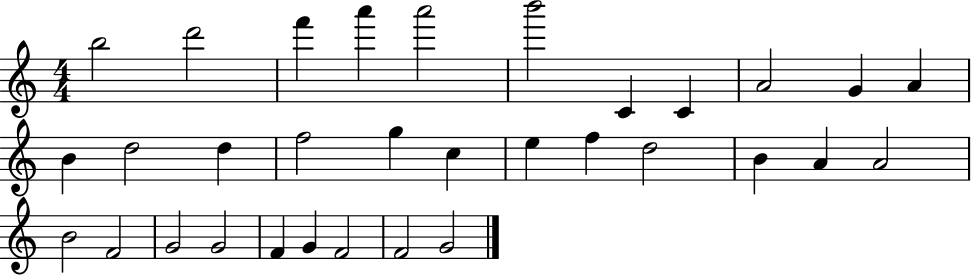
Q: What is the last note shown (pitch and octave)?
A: G4